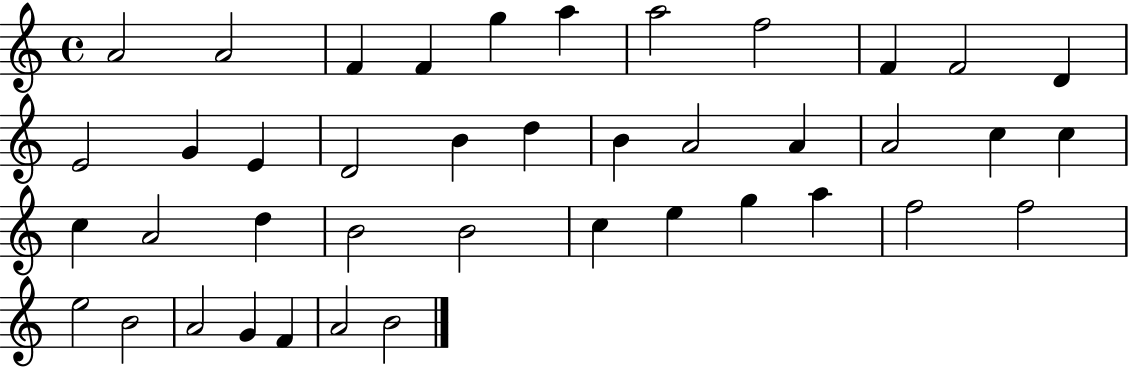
X:1
T:
M:C
L:1/8
K:C
A4 A4 | F2 F2 g2 a2 | a4 f4 | F2 F4 D2 |
E4 G2 E2 | D4 B2 d2 | B2 A4 A2 | A4 c2 c2 |
c2 A4 d2 | B4 B4 | c2 e2 g2 a2 | f4 f4 |
e4 B4 | A4 G2 F2 | A4 B4 |]